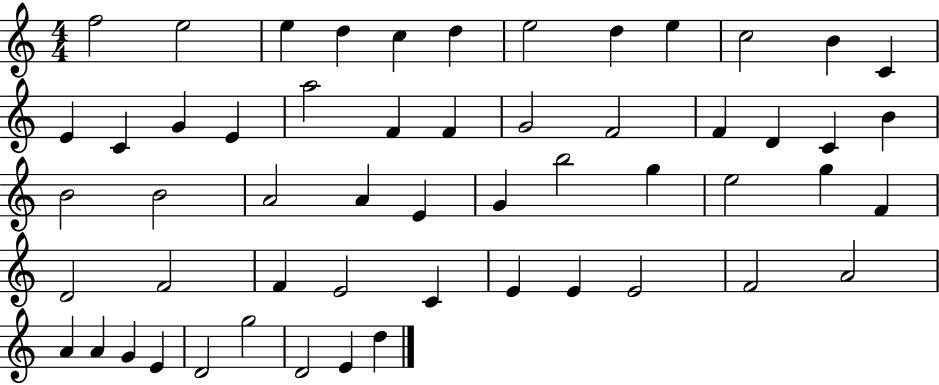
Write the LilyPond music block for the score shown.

{
  \clef treble
  \numericTimeSignature
  \time 4/4
  \key c \major
  f''2 e''2 | e''4 d''4 c''4 d''4 | e''2 d''4 e''4 | c''2 b'4 c'4 | \break e'4 c'4 g'4 e'4 | a''2 f'4 f'4 | g'2 f'2 | f'4 d'4 c'4 b'4 | \break b'2 b'2 | a'2 a'4 e'4 | g'4 b''2 g''4 | e''2 g''4 f'4 | \break d'2 f'2 | f'4 e'2 c'4 | e'4 e'4 e'2 | f'2 a'2 | \break a'4 a'4 g'4 e'4 | d'2 g''2 | d'2 e'4 d''4 | \bar "|."
}